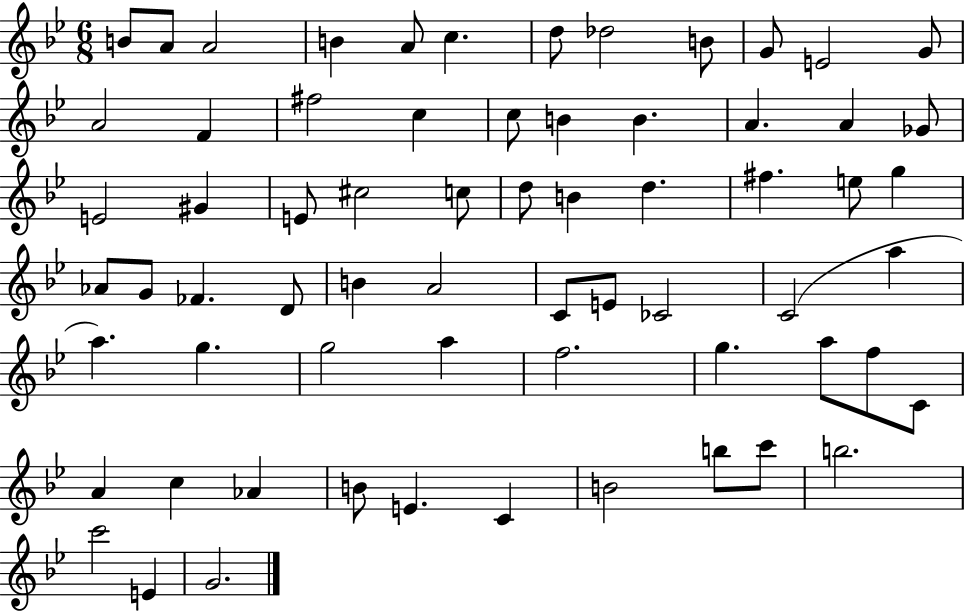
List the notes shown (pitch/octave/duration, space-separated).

B4/e A4/e A4/h B4/q A4/e C5/q. D5/e Db5/h B4/e G4/e E4/h G4/e A4/h F4/q F#5/h C5/q C5/e B4/q B4/q. A4/q. A4/q Gb4/e E4/h G#4/q E4/e C#5/h C5/e D5/e B4/q D5/q. F#5/q. E5/e G5/q Ab4/e G4/e Fb4/q. D4/e B4/q A4/h C4/e E4/e Cb4/h C4/h A5/q A5/q. G5/q. G5/h A5/q F5/h. G5/q. A5/e F5/e C4/e A4/q C5/q Ab4/q B4/e E4/q. C4/q B4/h B5/e C6/e B5/h. C6/h E4/q G4/h.